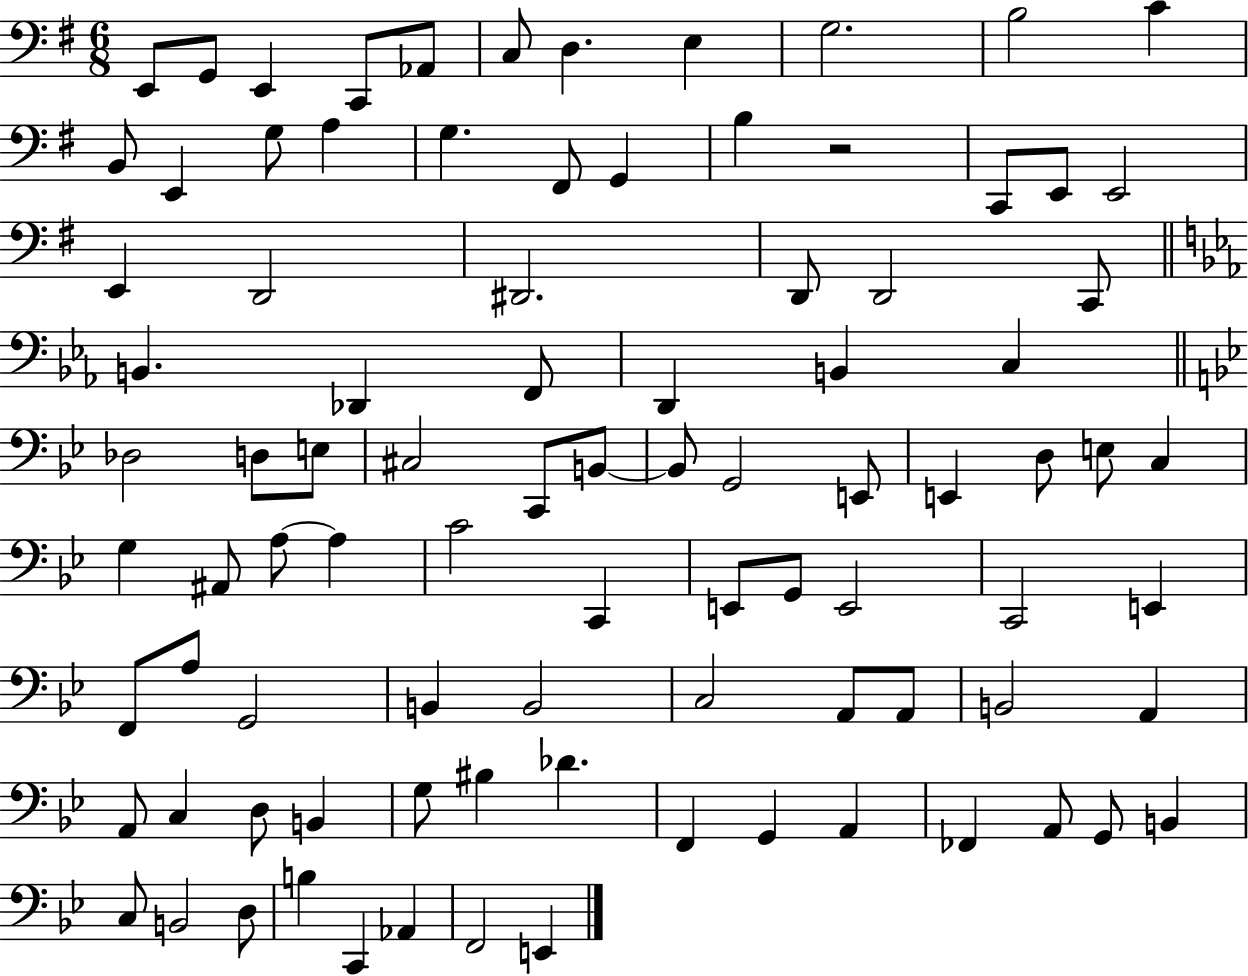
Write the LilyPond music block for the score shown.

{
  \clef bass
  \numericTimeSignature
  \time 6/8
  \key g \major
  e,8 g,8 e,4 c,8 aes,8 | c8 d4. e4 | g2. | b2 c'4 | \break b,8 e,4 g8 a4 | g4. fis,8 g,4 | b4 r2 | c,8 e,8 e,2 | \break e,4 d,2 | dis,2. | d,8 d,2 c,8 | \bar "||" \break \key ees \major b,4. des,4 f,8 | d,4 b,4 c4 | \bar "||" \break \key bes \major des2 d8 e8 | cis2 c,8 b,8~ | b,8 g,2 e,8 | e,4 d8 e8 c4 | \break g4 ais,8 a8~ a4 | c'2 c,4 | e,8 g,8 e,2 | c,2 e,4 | \break f,8 a8 g,2 | b,4 b,2 | c2 a,8 a,8 | b,2 a,4 | \break a,8 c4 d8 b,4 | g8 bis4 des'4. | f,4 g,4 a,4 | fes,4 a,8 g,8 b,4 | \break c8 b,2 d8 | b4 c,4 aes,4 | f,2 e,4 | \bar "|."
}